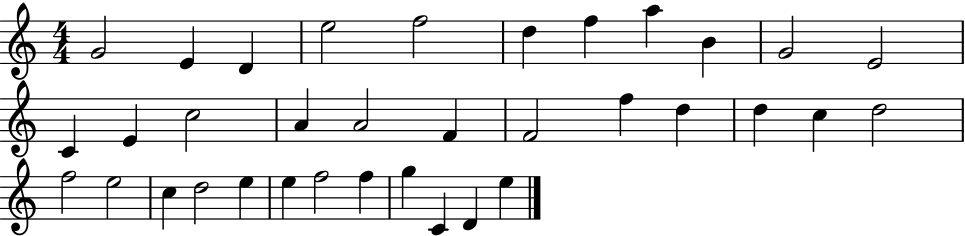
X:1
T:
M:4/4
L:1/8
K:C
G4 E2 D2 | e4 f4 | d2 f2 a2 B2 | G4 E4 |
C2 E2 c4 | A2 A4 F2 | F4 f2 d2 | d2 c2 d4 |
f4 e4 | c2 d4 e2 | e2 f4 f2 | g2 C2 D2 e2 |]